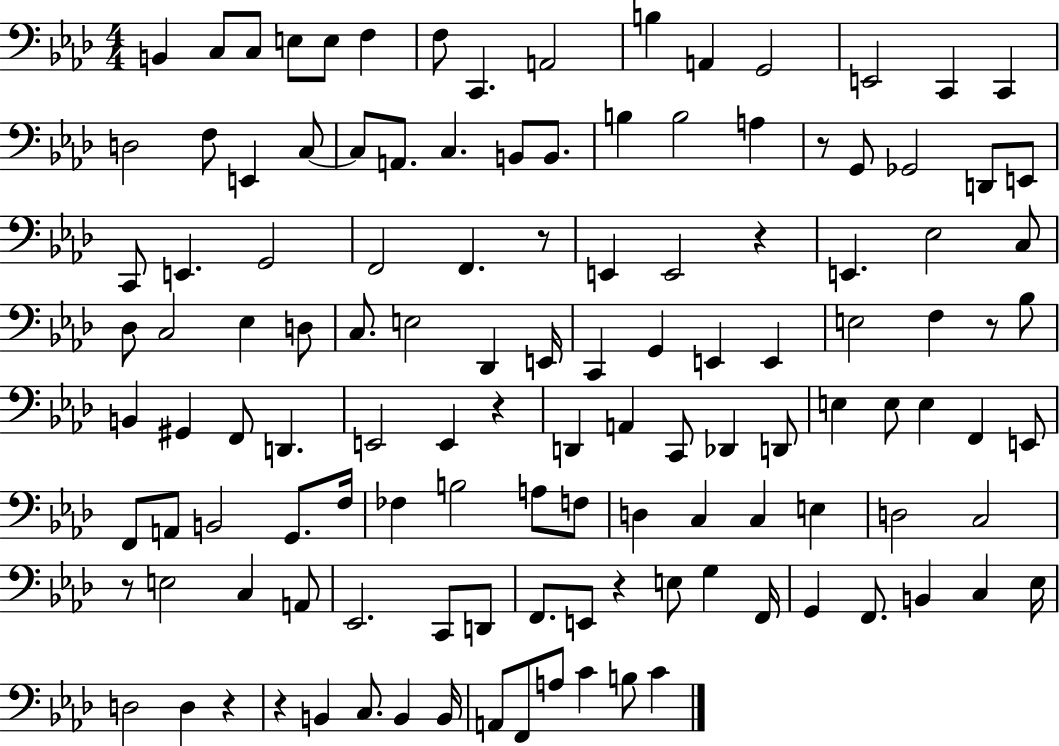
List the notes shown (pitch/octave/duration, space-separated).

B2/q C3/e C3/e E3/e E3/e F3/q F3/e C2/q. A2/h B3/q A2/q G2/h E2/h C2/q C2/q D3/h F3/e E2/q C3/e C3/e A2/e. C3/q. B2/e B2/e. B3/q B3/h A3/q R/e G2/e Gb2/h D2/e E2/e C2/e E2/q. G2/h F2/h F2/q. R/e E2/q E2/h R/q E2/q. Eb3/h C3/e Db3/e C3/h Eb3/q D3/e C3/e. E3/h Db2/q E2/s C2/q G2/q E2/q E2/q E3/h F3/q R/e Bb3/e B2/q G#2/q F2/e D2/q. E2/h E2/q R/q D2/q A2/q C2/e Db2/q D2/e E3/q E3/e E3/q F2/q E2/e F2/e A2/e B2/h G2/e. F3/s Fb3/q B3/h A3/e F3/e D3/q C3/q C3/q E3/q D3/h C3/h R/e E3/h C3/q A2/e Eb2/h. C2/e D2/e F2/e. E2/e R/q E3/e G3/q F2/s G2/q F2/e. B2/q C3/q Eb3/s D3/h D3/q R/q R/q B2/q C3/e. B2/q B2/s A2/e F2/e A3/e C4/q B3/e C4/q